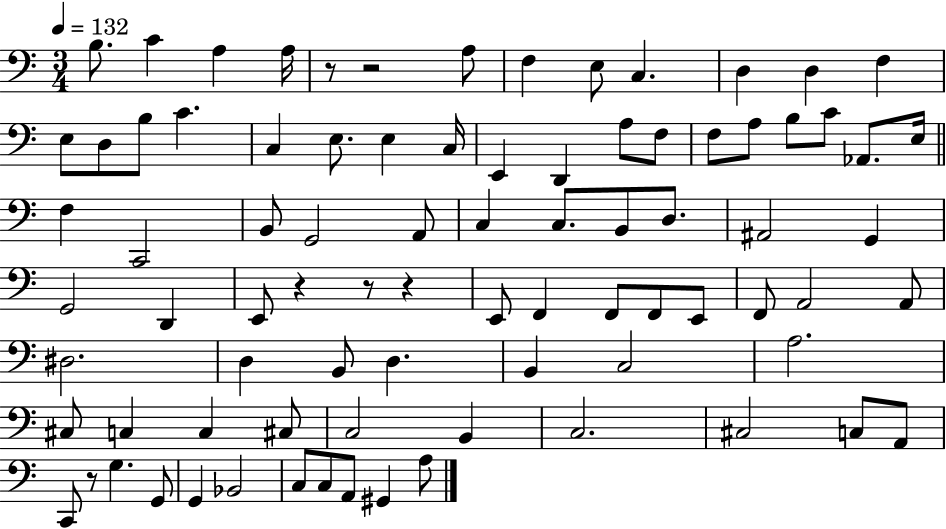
{
  \clef bass
  \numericTimeSignature
  \time 3/4
  \key c \major
  \tempo 4 = 132
  b8. c'4 a4 a16 | r8 r2 a8 | f4 e8 c4. | d4 d4 f4 | \break e8 d8 b8 c'4. | c4 e8. e4 c16 | e,4 d,4 a8 f8 | f8 a8 b8 c'8 aes,8. e16 | \break \bar "||" \break \key a \minor f4 c,2 | b,8 g,2 a,8 | c4 c8. b,8 d8. | ais,2 g,4 | \break g,2 d,4 | e,8 r4 r8 r4 | e,8 f,4 f,8 f,8 e,8 | f,8 a,2 a,8 | \break dis2. | d4 b,8 d4. | b,4 c2 | a2. | \break cis8 c4 c4 cis8 | c2 b,4 | c2. | cis2 c8 a,8 | \break c,8 r8 g4. g,8 | g,4 bes,2 | c8 c8 a,8 gis,4 a8 | \bar "|."
}